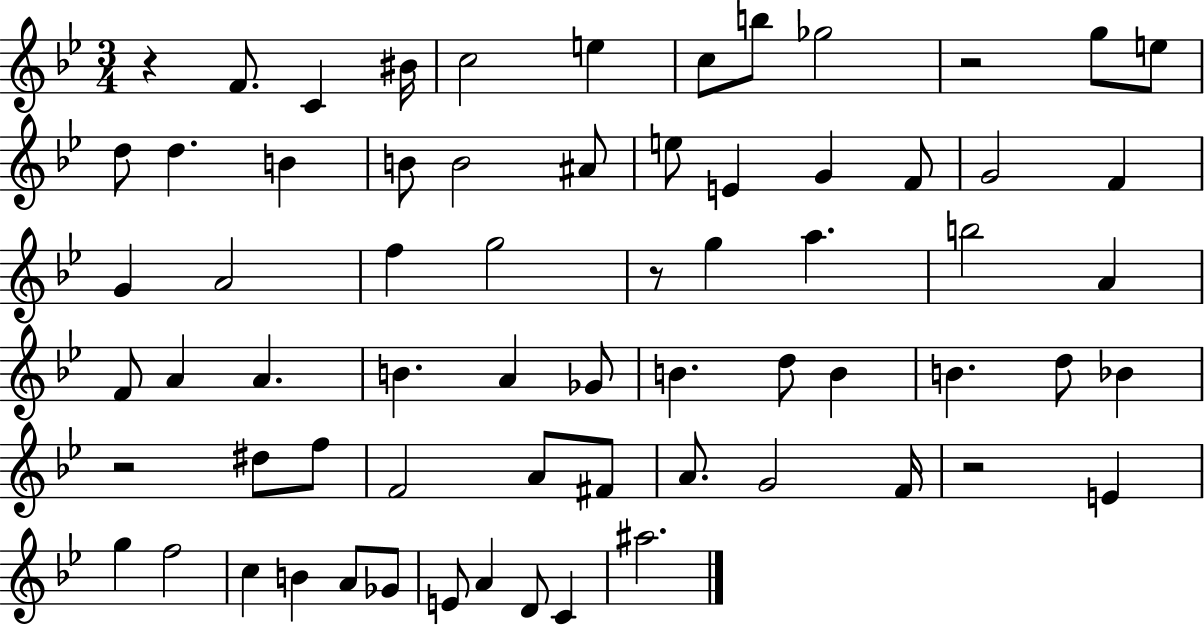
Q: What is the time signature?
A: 3/4